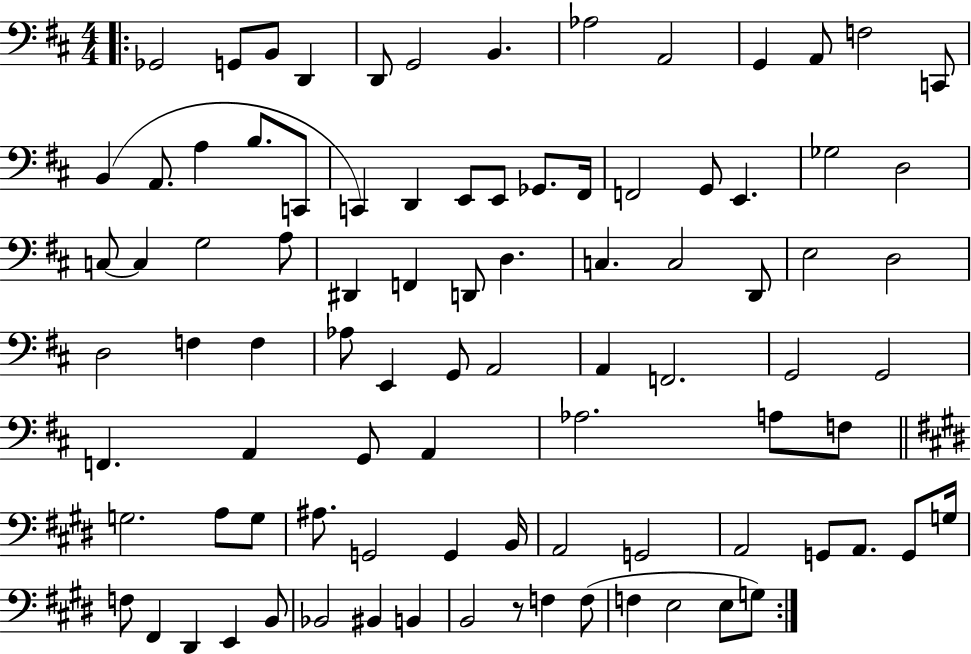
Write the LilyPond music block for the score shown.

{
  \clef bass
  \numericTimeSignature
  \time 4/4
  \key d \major
  \repeat volta 2 { \bar ".|:" ges,2 g,8 b,8 d,4 | d,8 g,2 b,4. | aes2 a,2 | g,4 a,8 f2 c,8 | \break b,4( a,8. a4 b8. c,8 | c,4) d,4 e,8 e,8 ges,8. fis,16 | f,2 g,8 e,4. | ges2 d2 | \break c8~ c4 g2 a8 | dis,4 f,4 d,8 d4. | c4. c2 d,8 | e2 d2 | \break d2 f4 f4 | aes8 e,4 g,8 a,2 | a,4 f,2. | g,2 g,2 | \break f,4. a,4 g,8 a,4 | aes2. a8 f8 | \bar "||" \break \key e \major g2. a8 g8 | ais8. g,2 g,4 b,16 | a,2 g,2 | a,2 g,8 a,8. g,8 g16 | \break f8 fis,4 dis,4 e,4 b,8 | bes,2 bis,4 b,4 | b,2 r8 f4 f8( | f4 e2 e8 g8) | \break }
}